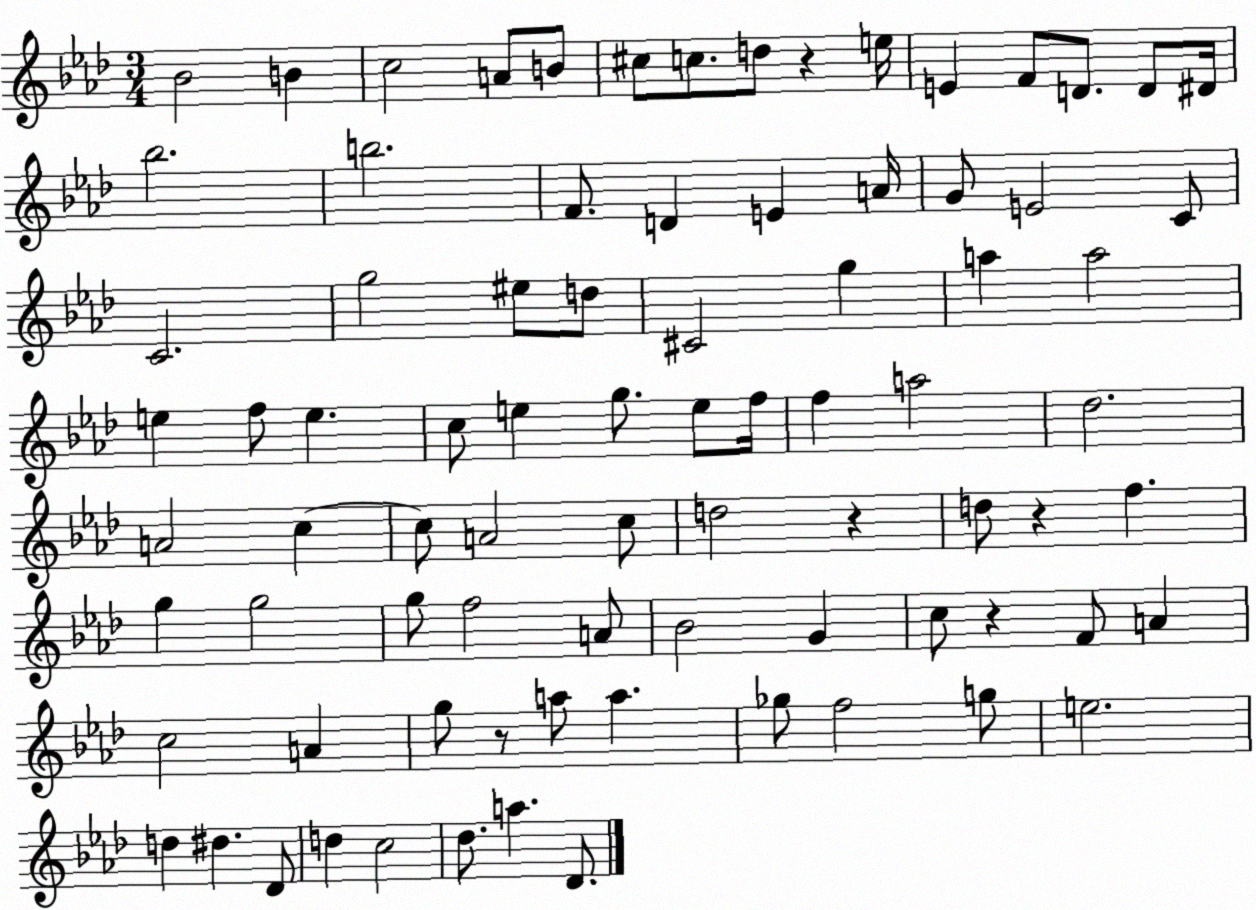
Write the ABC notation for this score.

X:1
T:
M:3/4
L:1/8
K:Ab
B4 =B2 | c4 =A =B | ^c =c3/2 =d z2 =e/2 | =E2 F =D3/2 =D ^D/2 |
b6 | =b6 | F3/2 =D2 =E2 =A/2 | G =E4 C |
C6 | g4 ^e =d | ^C4 g2 | =a2 =a4 |
=e2 f =e3 | c =e2 g3/2 =e f/2 | f2 =a4 | d6 |
=A4 c2- | c =A4 c | =d4 z2 | =d z2 f3 |
g2 g4 | g f4 =A | B4 G2 | c z2 F =A2 |
c4 =A2 | g z =a =a3 | _g f4 =g | =e6 |
=d2 ^d3 _D | =d2 c4 | d3/2 =a3 D3/2 |]